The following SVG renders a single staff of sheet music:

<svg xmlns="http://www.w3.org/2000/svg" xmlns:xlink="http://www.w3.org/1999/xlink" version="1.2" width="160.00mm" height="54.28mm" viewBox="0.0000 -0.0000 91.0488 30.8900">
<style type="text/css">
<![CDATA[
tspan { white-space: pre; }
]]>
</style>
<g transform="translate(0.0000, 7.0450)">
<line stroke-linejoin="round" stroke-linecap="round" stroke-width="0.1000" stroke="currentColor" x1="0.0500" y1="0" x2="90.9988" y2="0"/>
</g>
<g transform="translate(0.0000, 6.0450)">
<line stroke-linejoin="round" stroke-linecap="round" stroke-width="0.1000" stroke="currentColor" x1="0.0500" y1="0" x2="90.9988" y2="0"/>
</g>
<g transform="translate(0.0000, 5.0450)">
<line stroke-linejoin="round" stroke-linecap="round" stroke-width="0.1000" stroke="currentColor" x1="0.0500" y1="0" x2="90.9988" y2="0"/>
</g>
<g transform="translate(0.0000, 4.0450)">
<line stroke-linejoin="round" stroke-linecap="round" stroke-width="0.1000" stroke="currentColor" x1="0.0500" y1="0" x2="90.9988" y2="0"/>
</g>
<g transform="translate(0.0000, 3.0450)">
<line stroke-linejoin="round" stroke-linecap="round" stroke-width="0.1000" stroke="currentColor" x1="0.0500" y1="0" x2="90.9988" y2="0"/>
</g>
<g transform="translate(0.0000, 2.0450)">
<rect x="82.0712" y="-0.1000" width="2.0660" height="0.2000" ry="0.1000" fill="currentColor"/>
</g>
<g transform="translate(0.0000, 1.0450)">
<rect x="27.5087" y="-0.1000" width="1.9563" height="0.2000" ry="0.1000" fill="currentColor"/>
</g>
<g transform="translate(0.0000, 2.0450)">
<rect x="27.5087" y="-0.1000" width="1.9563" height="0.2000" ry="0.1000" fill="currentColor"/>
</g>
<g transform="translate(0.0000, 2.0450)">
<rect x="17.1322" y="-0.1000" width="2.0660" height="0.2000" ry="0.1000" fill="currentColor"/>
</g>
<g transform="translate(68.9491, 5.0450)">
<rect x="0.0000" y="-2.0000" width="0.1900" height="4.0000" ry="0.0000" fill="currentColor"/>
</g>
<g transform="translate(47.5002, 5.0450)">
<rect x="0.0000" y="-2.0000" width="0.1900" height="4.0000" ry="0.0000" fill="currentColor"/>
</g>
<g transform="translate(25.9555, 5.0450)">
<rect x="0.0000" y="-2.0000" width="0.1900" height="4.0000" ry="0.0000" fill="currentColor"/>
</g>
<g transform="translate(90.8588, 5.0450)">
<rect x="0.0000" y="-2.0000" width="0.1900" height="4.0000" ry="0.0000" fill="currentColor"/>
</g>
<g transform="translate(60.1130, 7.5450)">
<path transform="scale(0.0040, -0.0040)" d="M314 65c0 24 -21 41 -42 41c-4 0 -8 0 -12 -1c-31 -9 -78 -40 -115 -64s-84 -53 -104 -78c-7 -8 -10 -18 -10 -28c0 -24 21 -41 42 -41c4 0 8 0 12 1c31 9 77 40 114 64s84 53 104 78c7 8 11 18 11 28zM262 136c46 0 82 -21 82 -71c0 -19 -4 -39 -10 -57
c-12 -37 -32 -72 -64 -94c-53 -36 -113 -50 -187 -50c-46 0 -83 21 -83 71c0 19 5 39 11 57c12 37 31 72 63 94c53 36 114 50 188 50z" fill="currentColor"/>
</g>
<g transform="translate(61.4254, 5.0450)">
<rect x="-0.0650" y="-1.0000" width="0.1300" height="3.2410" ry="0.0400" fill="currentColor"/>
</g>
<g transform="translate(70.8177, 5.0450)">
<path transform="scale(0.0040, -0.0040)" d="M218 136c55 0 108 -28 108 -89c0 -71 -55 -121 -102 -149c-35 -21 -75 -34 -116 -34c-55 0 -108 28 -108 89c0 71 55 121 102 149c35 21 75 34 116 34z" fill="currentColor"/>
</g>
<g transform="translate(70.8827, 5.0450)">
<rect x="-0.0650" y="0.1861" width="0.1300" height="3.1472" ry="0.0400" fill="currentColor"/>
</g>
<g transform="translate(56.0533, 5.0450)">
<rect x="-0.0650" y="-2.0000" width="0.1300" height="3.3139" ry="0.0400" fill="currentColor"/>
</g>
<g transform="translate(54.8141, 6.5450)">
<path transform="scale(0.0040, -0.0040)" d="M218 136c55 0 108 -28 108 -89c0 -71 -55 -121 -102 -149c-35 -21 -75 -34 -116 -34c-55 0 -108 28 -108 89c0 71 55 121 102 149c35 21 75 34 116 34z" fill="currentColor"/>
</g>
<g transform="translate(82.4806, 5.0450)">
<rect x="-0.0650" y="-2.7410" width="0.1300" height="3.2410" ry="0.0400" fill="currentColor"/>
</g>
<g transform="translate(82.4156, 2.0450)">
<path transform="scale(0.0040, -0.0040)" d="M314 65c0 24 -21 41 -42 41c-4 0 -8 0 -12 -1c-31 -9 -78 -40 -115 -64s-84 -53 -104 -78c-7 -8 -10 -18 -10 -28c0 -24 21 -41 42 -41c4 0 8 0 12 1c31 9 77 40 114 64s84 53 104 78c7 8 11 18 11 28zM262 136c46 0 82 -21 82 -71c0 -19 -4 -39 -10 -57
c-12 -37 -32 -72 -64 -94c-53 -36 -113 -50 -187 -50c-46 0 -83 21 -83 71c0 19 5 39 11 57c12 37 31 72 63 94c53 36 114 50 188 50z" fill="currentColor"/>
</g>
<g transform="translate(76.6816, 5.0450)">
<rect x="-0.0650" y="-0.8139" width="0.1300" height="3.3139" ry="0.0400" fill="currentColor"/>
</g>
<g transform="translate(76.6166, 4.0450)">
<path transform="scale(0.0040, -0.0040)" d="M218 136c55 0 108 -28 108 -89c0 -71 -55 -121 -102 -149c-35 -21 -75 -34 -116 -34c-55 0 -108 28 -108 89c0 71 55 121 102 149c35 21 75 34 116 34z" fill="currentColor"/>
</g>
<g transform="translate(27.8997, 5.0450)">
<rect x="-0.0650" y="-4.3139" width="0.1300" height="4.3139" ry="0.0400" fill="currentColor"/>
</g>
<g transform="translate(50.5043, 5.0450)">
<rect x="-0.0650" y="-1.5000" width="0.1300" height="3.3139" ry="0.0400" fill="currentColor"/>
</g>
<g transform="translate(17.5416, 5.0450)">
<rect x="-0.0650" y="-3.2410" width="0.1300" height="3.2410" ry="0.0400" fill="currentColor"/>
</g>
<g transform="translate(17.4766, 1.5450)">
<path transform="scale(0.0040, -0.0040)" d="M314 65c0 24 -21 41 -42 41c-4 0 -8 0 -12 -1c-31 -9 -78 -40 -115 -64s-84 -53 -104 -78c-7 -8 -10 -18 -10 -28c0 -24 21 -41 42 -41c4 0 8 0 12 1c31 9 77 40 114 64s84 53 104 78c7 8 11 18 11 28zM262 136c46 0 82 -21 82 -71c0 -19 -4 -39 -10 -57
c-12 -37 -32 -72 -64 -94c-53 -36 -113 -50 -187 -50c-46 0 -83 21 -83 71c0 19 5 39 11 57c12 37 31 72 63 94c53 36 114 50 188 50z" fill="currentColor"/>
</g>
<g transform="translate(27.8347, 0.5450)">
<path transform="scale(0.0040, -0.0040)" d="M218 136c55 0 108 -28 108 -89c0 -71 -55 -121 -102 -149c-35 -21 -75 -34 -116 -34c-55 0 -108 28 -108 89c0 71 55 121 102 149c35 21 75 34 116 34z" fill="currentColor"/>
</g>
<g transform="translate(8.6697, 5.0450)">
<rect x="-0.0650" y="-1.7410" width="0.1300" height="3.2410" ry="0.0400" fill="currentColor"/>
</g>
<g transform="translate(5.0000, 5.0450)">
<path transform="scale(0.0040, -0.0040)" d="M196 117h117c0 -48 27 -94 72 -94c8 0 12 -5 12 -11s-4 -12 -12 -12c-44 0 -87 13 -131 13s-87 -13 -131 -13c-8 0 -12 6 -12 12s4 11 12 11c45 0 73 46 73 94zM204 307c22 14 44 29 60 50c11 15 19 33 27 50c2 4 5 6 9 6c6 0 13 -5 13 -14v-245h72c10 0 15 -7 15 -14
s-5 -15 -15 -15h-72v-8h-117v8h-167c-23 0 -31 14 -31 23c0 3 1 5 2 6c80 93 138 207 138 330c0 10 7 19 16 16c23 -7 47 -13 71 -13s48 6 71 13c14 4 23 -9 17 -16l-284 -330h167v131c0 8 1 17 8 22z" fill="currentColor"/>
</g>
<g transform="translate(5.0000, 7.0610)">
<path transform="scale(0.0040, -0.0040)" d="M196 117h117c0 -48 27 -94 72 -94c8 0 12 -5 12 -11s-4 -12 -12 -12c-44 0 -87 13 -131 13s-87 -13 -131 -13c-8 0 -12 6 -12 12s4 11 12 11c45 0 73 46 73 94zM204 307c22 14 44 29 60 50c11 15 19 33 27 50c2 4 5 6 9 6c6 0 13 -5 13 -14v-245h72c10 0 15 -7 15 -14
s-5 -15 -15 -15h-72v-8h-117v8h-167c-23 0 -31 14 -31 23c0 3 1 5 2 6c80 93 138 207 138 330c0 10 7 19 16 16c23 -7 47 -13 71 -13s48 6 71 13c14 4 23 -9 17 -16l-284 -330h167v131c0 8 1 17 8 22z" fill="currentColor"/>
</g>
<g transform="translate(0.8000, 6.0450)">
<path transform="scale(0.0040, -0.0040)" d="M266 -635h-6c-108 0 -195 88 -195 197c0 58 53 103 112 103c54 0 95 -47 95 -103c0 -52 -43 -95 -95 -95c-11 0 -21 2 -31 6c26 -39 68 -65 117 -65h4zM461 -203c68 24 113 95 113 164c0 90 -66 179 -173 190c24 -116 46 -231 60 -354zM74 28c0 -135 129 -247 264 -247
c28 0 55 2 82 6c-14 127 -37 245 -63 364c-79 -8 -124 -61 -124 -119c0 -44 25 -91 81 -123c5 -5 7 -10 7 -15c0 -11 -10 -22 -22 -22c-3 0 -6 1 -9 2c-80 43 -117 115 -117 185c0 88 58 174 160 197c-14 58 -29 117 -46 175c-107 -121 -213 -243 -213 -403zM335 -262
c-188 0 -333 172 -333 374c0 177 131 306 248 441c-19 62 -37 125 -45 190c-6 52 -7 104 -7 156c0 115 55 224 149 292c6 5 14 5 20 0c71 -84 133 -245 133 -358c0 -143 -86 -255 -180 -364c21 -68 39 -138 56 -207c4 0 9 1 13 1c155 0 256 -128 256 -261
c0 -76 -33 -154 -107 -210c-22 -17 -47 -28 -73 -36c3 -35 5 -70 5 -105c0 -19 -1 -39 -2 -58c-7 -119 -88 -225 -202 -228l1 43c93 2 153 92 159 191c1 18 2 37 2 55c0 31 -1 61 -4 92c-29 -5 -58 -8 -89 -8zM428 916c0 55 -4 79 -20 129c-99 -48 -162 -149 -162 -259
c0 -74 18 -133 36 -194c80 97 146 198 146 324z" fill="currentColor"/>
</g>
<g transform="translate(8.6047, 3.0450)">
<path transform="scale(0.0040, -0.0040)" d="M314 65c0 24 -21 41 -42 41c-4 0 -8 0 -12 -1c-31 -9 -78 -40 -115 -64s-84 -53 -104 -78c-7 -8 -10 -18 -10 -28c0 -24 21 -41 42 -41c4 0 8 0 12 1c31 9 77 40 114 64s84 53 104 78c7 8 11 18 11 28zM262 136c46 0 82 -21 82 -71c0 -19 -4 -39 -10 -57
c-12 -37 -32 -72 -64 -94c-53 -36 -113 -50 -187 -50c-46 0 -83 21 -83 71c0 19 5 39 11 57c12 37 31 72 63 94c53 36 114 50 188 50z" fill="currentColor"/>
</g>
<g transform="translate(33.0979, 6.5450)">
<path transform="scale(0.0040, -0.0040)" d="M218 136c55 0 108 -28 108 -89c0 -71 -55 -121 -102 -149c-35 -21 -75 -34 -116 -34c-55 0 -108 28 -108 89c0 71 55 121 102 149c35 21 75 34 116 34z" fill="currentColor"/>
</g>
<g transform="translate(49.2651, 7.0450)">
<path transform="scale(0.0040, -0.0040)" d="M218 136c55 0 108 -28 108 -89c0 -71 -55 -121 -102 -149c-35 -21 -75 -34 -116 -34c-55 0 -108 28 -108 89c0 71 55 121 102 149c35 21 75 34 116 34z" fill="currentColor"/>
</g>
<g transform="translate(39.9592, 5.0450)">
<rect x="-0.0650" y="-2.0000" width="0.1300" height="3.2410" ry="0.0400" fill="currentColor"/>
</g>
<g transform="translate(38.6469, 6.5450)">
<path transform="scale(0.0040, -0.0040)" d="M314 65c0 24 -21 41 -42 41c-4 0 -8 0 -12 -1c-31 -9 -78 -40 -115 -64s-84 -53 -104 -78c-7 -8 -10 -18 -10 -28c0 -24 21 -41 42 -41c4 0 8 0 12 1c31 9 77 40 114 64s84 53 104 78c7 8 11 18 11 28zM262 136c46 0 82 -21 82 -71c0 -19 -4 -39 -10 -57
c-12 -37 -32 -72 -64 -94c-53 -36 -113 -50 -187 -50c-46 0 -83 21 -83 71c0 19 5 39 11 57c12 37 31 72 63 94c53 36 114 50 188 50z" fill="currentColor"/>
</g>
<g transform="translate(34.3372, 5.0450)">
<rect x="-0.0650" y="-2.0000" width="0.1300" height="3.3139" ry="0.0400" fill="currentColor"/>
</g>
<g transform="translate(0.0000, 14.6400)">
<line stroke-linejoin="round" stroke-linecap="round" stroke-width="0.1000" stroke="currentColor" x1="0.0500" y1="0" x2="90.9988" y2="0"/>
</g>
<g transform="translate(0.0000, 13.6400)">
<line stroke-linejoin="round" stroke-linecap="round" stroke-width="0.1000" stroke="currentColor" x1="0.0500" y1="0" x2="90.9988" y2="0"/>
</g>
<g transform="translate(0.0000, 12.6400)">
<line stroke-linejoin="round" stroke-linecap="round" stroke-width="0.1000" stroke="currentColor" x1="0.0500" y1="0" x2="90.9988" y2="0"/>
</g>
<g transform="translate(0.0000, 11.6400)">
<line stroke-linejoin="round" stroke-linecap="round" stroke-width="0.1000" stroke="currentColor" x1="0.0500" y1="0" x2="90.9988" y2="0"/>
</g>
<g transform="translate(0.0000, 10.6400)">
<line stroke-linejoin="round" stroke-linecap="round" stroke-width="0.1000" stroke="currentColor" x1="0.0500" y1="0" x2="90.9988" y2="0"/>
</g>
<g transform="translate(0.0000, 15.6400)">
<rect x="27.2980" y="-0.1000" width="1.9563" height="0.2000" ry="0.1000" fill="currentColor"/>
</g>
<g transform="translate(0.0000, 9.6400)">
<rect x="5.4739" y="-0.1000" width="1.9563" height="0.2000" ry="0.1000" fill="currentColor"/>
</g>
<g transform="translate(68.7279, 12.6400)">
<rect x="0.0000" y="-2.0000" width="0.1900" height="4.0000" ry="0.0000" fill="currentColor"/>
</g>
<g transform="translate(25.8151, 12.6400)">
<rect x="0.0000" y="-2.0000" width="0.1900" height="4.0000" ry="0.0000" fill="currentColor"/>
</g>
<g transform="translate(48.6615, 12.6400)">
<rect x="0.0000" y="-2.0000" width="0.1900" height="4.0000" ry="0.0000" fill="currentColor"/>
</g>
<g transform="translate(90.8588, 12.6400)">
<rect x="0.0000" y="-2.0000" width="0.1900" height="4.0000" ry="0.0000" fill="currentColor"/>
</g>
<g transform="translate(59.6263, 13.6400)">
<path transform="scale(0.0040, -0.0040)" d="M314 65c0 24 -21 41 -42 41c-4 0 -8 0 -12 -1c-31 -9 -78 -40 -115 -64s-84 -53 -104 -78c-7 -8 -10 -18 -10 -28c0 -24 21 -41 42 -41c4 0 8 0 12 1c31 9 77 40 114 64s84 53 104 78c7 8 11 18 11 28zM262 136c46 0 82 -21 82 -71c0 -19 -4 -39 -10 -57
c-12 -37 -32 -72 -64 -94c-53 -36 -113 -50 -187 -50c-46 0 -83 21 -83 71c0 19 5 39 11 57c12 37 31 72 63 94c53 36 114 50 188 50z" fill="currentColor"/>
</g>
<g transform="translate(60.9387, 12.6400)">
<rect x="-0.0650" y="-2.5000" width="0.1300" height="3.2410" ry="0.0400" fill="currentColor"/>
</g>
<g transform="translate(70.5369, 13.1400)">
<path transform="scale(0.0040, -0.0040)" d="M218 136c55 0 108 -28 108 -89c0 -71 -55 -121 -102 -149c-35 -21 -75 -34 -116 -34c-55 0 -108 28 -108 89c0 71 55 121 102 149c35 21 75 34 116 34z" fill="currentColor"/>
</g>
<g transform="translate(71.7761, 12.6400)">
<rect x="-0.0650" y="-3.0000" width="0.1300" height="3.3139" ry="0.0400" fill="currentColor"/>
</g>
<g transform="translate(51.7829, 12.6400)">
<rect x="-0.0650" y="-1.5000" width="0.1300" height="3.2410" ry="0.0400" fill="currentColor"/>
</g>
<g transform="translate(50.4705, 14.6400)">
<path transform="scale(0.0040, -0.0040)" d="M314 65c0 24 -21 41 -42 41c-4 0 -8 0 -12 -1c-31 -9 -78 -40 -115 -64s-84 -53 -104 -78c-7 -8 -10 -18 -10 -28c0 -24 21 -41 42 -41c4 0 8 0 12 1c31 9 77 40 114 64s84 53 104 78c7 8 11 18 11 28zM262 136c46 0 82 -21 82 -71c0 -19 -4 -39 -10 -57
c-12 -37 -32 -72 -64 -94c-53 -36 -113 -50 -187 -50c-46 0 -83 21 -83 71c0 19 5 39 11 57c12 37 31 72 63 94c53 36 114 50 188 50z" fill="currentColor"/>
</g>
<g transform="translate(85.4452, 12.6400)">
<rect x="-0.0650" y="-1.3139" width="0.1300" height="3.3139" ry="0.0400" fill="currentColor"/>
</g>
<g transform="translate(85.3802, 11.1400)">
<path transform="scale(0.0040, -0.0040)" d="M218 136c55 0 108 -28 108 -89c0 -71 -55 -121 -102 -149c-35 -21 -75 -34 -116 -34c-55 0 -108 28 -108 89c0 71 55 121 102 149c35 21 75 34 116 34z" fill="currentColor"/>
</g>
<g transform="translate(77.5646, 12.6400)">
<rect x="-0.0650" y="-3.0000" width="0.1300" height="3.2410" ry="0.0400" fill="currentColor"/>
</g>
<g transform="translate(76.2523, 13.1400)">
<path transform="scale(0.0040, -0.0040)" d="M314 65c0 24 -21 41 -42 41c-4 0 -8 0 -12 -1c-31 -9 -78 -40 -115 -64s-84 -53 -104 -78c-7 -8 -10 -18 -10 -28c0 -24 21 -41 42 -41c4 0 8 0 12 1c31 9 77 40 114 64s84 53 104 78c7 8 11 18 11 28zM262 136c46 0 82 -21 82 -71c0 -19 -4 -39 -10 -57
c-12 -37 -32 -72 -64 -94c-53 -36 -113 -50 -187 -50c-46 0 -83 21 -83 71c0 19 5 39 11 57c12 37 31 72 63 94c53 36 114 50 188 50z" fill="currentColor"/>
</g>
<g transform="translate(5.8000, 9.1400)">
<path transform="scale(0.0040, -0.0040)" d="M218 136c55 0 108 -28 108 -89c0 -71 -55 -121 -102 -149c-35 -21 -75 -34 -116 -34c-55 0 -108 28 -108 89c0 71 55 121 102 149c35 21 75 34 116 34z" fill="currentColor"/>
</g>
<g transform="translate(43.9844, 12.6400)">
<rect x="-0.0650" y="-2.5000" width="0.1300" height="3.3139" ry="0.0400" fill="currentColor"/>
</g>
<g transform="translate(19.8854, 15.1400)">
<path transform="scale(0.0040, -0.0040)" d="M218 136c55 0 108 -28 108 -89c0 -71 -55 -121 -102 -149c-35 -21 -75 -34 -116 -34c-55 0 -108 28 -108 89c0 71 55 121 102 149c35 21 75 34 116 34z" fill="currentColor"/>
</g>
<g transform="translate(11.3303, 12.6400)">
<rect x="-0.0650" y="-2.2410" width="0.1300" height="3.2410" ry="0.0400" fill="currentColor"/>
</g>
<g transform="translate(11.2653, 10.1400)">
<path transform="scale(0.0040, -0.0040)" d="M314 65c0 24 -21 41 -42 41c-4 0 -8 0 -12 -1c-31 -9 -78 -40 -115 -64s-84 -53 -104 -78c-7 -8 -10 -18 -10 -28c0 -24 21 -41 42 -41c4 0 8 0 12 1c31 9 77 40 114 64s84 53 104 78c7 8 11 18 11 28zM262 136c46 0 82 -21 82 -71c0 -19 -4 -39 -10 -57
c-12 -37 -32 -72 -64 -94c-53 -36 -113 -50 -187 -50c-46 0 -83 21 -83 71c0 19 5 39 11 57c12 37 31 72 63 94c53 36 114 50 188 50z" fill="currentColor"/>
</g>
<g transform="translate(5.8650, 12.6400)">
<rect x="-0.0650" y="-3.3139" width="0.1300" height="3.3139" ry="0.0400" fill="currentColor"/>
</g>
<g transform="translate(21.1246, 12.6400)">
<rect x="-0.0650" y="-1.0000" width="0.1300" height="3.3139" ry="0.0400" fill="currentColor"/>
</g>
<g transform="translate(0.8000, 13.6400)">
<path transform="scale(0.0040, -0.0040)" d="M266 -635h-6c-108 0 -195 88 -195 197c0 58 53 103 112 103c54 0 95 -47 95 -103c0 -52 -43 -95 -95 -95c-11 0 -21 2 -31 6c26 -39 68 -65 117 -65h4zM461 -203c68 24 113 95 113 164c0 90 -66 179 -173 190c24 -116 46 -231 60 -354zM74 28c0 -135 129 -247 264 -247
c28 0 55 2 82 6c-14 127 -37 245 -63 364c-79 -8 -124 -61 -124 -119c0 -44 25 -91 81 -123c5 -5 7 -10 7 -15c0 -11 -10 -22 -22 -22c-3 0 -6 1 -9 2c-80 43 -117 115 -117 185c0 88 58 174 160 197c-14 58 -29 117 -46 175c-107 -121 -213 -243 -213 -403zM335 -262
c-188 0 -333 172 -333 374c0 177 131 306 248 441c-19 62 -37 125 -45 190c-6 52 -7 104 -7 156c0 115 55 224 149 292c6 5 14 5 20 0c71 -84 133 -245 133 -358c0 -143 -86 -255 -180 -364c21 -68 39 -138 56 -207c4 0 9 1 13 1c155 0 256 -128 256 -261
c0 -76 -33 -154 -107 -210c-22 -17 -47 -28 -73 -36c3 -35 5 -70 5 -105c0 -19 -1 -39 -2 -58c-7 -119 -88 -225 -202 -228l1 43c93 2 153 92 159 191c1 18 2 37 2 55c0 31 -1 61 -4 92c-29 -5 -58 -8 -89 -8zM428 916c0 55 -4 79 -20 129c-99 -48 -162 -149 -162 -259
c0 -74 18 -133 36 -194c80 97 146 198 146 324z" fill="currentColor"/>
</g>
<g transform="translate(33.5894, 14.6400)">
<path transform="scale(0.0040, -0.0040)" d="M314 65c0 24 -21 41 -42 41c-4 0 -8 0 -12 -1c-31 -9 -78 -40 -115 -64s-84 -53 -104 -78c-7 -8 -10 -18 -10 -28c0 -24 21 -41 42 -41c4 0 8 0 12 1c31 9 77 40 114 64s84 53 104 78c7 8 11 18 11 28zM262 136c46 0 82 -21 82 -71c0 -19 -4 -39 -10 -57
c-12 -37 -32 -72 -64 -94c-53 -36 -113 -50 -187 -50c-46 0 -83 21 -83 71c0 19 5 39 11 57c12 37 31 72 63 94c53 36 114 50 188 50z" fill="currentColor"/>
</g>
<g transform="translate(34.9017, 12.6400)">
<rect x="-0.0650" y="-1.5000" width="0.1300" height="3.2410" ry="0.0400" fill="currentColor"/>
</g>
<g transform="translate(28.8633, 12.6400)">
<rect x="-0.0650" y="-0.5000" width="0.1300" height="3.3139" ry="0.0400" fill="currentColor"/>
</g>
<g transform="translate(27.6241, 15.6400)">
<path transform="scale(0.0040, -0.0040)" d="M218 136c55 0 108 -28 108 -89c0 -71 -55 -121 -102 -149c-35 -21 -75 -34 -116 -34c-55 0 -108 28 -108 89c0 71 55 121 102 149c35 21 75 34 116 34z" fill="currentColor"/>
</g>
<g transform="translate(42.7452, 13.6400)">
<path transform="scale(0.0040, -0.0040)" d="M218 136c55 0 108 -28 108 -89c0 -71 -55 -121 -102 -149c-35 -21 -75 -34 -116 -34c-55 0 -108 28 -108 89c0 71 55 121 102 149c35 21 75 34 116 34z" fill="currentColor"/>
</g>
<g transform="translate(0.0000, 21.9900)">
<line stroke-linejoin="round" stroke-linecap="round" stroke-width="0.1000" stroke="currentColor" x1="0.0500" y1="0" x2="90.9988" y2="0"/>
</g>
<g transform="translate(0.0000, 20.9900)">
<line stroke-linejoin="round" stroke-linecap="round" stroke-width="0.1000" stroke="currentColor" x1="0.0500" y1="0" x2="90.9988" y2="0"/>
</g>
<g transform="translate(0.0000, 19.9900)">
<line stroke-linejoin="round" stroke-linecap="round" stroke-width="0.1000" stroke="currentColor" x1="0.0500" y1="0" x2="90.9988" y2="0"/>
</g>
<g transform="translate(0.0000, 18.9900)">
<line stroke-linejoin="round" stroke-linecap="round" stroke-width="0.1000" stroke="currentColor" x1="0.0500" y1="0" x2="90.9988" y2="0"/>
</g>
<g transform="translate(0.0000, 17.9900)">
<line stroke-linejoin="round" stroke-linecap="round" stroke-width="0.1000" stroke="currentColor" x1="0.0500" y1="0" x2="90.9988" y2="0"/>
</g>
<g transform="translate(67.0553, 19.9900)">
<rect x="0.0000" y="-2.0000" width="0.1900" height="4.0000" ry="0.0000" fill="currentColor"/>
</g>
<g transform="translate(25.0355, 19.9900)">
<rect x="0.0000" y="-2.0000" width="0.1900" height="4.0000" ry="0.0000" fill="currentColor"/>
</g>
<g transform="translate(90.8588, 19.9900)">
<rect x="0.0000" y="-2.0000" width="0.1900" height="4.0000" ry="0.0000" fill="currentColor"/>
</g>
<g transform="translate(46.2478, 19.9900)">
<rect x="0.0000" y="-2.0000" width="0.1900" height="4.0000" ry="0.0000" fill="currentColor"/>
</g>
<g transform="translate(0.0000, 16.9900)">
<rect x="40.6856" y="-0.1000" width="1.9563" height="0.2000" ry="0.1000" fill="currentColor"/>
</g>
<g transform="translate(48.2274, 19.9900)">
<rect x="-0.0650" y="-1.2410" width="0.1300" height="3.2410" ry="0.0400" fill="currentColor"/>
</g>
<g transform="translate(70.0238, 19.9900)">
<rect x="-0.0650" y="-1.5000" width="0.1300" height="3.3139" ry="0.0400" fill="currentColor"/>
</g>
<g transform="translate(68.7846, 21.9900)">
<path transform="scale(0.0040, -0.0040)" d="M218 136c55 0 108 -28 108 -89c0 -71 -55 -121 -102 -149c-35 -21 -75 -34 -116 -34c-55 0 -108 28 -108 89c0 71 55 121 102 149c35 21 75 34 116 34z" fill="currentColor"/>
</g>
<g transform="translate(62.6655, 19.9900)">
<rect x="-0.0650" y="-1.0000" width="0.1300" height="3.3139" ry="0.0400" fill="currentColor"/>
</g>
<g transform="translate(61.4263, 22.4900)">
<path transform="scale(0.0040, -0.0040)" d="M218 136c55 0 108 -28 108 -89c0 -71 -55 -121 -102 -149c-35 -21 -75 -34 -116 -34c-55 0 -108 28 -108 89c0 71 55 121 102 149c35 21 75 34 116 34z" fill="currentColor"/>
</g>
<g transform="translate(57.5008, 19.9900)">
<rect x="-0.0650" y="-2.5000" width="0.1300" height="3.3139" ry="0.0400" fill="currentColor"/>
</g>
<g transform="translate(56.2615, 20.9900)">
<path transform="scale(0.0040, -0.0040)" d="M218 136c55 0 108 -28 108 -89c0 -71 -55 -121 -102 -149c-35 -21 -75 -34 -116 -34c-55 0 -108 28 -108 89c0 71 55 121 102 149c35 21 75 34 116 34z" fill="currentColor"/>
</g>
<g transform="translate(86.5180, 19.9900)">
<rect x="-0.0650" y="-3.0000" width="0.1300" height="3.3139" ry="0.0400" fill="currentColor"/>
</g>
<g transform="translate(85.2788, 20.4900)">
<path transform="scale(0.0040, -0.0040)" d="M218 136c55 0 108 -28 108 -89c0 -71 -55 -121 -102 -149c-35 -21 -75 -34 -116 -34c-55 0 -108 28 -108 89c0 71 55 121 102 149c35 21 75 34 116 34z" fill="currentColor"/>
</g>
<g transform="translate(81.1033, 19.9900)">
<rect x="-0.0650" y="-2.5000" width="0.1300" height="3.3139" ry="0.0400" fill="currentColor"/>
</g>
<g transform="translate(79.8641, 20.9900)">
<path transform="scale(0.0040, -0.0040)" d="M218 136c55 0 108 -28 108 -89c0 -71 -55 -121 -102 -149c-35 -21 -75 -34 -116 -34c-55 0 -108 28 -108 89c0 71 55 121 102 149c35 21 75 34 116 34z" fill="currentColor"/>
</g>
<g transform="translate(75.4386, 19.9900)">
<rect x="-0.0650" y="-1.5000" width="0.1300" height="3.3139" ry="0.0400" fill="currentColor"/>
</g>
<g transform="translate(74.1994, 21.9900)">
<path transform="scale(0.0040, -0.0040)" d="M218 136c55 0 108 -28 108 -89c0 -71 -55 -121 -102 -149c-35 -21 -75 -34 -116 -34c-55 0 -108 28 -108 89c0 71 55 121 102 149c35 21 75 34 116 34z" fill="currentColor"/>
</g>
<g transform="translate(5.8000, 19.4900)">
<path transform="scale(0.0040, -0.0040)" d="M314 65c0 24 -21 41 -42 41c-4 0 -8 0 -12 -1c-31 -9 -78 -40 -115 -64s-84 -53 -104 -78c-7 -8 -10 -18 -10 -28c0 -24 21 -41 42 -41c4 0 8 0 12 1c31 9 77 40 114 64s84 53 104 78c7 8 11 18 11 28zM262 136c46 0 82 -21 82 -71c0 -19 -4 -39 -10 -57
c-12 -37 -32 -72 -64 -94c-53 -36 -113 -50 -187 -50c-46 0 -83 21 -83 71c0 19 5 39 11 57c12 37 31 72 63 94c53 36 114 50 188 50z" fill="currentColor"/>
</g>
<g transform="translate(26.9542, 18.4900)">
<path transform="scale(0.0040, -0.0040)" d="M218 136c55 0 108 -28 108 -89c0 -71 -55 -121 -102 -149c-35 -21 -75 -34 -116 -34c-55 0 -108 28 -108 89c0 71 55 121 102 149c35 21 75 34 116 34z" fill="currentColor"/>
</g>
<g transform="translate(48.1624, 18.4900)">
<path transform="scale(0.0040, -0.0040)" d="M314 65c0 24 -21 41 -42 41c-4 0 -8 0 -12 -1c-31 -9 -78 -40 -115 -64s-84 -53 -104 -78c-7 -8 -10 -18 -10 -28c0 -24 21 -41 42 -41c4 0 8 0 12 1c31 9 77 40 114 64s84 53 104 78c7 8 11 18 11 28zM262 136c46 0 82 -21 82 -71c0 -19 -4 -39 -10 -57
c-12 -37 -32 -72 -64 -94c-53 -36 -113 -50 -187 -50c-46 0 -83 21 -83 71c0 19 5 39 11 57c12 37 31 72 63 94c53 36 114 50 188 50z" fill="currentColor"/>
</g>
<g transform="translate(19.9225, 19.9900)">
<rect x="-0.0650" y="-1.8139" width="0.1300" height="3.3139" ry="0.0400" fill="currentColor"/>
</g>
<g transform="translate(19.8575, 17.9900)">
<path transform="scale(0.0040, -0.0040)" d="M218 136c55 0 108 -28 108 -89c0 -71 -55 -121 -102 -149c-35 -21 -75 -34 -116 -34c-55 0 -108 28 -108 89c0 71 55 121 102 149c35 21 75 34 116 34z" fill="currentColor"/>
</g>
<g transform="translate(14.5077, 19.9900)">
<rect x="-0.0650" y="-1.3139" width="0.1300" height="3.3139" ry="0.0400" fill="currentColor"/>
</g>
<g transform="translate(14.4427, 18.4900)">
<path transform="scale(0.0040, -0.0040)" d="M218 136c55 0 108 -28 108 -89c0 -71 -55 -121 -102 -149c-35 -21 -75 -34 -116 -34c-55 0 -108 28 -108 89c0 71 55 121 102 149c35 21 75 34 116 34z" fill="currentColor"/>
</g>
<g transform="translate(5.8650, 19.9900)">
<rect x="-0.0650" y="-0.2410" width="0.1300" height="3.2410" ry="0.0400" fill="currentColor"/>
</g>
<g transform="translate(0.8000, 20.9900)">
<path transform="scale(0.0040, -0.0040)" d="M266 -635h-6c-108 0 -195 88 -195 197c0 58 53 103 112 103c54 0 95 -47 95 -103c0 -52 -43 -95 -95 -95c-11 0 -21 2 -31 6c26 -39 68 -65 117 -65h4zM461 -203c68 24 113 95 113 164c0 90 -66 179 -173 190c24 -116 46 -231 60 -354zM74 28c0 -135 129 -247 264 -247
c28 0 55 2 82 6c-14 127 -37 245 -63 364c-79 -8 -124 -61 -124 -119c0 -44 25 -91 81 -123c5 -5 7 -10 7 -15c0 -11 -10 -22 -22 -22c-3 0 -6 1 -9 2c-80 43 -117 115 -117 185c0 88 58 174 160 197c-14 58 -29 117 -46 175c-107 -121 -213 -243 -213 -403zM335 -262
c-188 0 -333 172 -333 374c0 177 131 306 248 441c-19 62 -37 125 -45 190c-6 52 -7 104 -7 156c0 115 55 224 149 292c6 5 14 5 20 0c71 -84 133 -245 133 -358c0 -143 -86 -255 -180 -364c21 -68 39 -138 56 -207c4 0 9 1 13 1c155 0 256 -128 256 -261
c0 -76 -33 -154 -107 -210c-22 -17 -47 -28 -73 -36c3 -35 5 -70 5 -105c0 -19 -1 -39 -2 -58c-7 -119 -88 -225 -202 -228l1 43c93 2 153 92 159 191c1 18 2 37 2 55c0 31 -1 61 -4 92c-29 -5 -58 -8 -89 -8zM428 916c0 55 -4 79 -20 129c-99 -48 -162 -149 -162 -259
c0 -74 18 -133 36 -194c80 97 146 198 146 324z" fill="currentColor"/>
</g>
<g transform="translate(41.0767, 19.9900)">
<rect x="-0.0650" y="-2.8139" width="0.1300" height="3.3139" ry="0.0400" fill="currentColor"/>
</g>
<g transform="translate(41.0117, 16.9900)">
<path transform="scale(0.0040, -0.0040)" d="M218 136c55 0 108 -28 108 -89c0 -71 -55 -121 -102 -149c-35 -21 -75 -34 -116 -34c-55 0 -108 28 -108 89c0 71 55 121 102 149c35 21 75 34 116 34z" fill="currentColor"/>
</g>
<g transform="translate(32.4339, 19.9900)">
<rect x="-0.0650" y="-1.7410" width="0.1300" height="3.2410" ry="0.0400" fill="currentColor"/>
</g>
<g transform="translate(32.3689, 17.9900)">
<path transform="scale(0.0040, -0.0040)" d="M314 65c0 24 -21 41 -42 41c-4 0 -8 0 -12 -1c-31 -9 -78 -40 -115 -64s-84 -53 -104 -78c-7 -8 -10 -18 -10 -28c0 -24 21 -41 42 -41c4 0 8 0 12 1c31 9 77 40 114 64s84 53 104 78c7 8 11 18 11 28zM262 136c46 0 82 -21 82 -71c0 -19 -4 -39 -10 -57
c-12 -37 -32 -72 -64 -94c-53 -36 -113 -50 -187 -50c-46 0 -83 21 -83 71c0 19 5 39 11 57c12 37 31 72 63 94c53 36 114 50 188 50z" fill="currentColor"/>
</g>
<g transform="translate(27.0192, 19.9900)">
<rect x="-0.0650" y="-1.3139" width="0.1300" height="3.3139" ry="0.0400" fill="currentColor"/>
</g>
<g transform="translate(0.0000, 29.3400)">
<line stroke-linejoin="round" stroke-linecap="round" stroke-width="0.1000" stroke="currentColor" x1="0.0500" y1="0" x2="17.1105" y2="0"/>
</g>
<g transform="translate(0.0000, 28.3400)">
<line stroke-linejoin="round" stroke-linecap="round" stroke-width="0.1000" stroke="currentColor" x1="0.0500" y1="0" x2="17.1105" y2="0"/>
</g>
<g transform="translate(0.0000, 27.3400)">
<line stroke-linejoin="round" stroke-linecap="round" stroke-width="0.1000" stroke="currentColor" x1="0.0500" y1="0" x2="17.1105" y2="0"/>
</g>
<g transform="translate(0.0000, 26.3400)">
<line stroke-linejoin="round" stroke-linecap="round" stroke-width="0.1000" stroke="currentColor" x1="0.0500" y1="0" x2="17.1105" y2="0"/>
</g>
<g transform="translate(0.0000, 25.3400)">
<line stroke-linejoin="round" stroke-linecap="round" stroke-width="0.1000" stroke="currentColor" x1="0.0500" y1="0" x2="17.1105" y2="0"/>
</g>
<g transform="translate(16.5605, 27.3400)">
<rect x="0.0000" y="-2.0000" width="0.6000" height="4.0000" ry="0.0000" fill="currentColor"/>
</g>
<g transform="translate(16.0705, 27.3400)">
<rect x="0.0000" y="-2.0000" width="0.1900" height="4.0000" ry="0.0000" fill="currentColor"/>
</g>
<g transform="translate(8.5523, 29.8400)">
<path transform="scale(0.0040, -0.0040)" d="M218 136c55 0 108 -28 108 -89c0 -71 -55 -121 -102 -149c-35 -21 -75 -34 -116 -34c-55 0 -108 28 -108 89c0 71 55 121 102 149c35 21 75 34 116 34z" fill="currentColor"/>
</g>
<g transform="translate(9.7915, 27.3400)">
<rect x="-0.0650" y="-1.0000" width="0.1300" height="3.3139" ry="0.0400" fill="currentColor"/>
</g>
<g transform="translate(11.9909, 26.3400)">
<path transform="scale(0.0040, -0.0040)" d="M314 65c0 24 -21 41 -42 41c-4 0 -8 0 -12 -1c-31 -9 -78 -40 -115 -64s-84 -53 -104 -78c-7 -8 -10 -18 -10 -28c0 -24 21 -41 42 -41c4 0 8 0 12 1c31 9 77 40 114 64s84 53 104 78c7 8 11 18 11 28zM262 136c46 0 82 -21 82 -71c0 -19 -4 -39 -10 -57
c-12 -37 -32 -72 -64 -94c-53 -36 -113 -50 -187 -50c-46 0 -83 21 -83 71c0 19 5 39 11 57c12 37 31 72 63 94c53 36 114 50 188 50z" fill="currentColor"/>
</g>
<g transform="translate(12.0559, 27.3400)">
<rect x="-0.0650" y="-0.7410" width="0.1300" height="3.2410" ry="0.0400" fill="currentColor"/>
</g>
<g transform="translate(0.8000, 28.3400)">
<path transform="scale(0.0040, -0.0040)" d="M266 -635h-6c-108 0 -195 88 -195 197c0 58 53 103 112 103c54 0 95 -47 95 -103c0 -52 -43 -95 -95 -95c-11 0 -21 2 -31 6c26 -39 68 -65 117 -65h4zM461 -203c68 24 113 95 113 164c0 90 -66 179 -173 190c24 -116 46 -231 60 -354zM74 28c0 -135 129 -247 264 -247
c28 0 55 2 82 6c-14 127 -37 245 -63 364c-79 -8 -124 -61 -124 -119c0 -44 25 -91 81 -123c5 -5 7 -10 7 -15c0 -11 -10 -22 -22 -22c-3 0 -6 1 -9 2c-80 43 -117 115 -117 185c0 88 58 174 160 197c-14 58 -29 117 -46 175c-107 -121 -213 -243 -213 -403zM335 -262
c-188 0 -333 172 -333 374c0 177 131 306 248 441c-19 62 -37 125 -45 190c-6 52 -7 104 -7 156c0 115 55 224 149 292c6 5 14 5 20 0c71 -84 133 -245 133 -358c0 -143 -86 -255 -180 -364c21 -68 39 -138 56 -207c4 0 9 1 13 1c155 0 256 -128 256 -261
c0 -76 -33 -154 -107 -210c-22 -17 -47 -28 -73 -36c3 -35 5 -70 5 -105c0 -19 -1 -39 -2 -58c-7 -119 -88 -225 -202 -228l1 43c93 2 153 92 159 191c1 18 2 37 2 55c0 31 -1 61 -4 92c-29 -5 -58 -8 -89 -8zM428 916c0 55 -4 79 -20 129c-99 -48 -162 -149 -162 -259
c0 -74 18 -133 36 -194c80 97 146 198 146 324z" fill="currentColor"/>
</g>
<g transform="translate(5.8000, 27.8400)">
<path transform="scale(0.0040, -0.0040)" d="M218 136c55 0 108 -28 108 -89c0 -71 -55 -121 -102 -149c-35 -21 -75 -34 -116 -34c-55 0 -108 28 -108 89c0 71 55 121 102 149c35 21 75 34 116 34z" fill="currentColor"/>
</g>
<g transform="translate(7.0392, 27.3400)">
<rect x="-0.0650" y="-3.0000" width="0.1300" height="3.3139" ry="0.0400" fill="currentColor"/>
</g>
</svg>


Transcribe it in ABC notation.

X:1
T:
M:4/4
L:1/8
K:C
f4 b4 | d'2 F2 F4 | E2 F2 D4 | B2 d2 a4 |
b2 g4 D2 | C2 E4 G2 | E4 G4 | A2 A4 e2 |
c4 e2 f2 | e2 f4 a2 | e4 G2 D2 | E2 E2 G2 A2 |
A2 D2 d4 |]